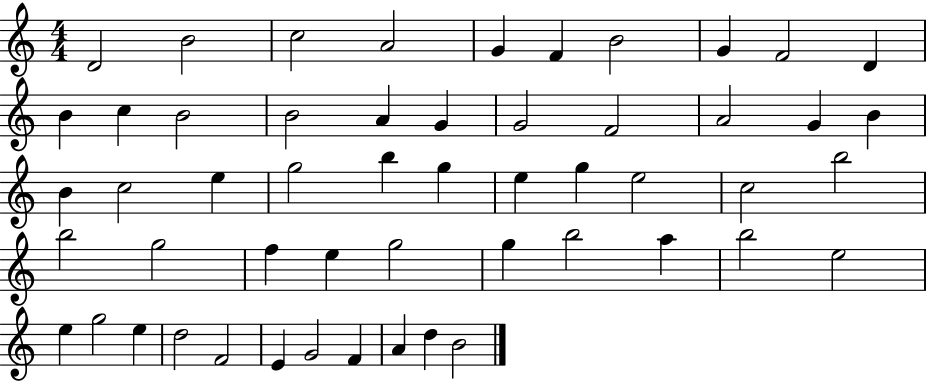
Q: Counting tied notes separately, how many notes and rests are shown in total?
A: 53